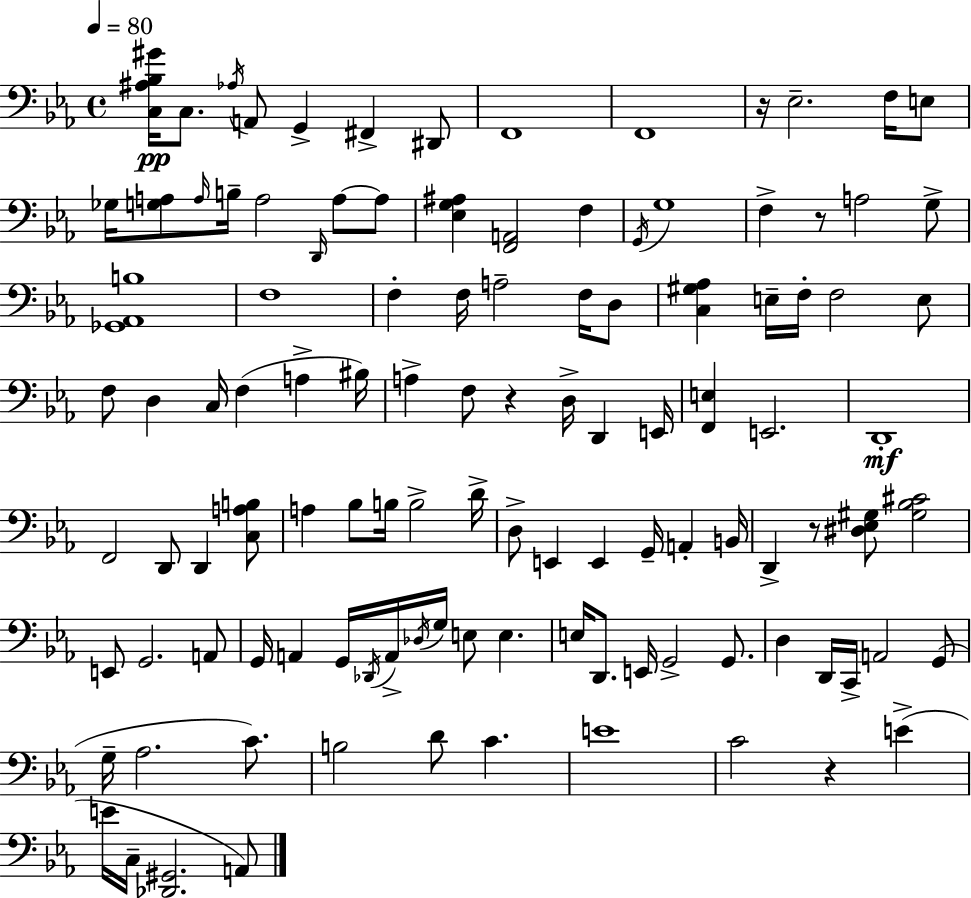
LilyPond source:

{
  \clef bass
  \time 4/4
  \defaultTimeSignature
  \key ees \major
  \tempo 4 = 80
  <c ais bes gis'>16\pp c8. \acciaccatura { aes16 } a,8 g,4-> fis,4-> dis,8 | f,1 | f,1 | r16 ees2.-- f16 e8 | \break ges16 <g a>8 \grace { a16 } b16-- a2 \grace { d,16 } a8~ a8 | <ees g ais>4 <f, a,>2 f4 | \acciaccatura { g,16 } g1 | f4-> r8 a2 g8-> | \break <ges, aes, b>1 | f1 | f4-. f16 a2-- f16 d8 | <c gis aes>4 e16-- f16-. f2 e8 | \break f8 d4 c16 f4( a4-> bis16) | a4-> f8 r4 d16-> d,4 e,16 | <f, e>4 e,2. | d,1-.\mf | \break f,2 d,8 d,4 <c a b>8 | a4 bes8 b16 b2-> d'16-> | d8-> e,4 e,4 g,16-- a,4-. b,16 | d,4-> r8 <dis ees gis>8 <gis bes cis'>2 | \break e,8 g,2. a,8 | g,16 a,4 g,16 \acciaccatura { des,16 } a,16-> \acciaccatura { des16 } g16 e8 e4. | e16 d,8. e,16 g,2-> g,8. | d4 d,16 c,16-> a,2 g,8( | \break g16-- aes2. c'8.) | b2 d'8 c'4. | e'1 | c'2 r4 e'4->( | \break e'16 c16-- <des, gis,>2. a,8) | \bar "|."
}